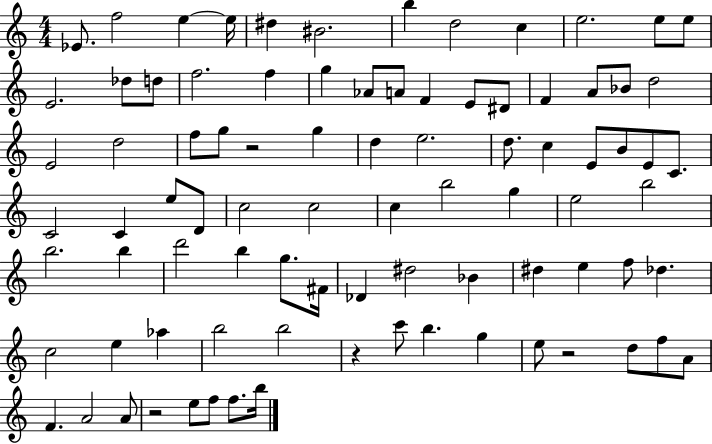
X:1
T:
M:4/4
L:1/8
K:C
_E3/2 f4 =e2- =e/2 | ^d2 ^B6 | b2 d4 c2 | e6 e e |
E6 _d =d | f6 f2 | g2 _A =A F2 E ^D | F2 A _B d4 |
E4 d4 | f g z4 g2 | d2 e6 | d3/2 c2 E B E C3/2 |
C4 C2 e D | c4 c4 | c2 b4 g2 | e4 b4 |
b6 b2 | d'4 b2 g3/2 ^F/2 | _D2 ^d4 _B2 | ^d2 e2 f _d3 |
c4 e2 _a2 | b4 b4 | z2 c' b3 g2 | e z4 d f A |
F3 A4 A | z4 e f f3/2 b/2 |]